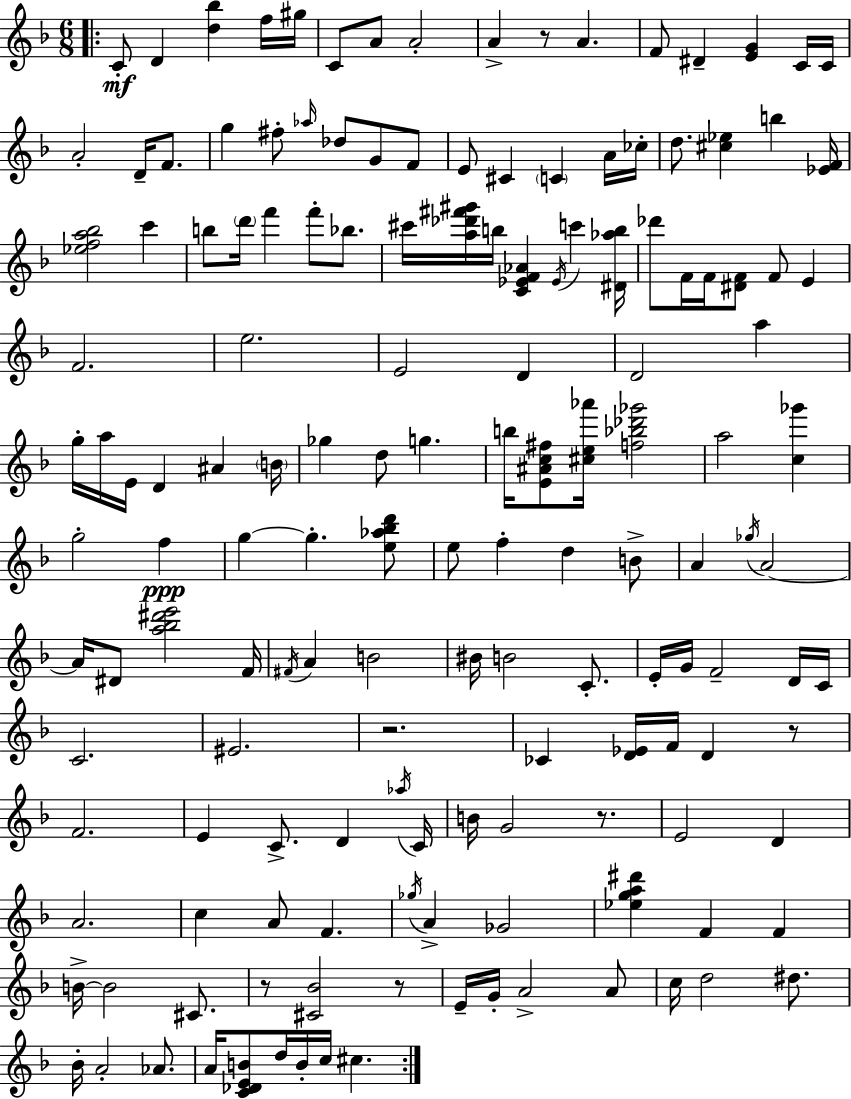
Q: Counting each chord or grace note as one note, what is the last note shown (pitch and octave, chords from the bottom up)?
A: C#5